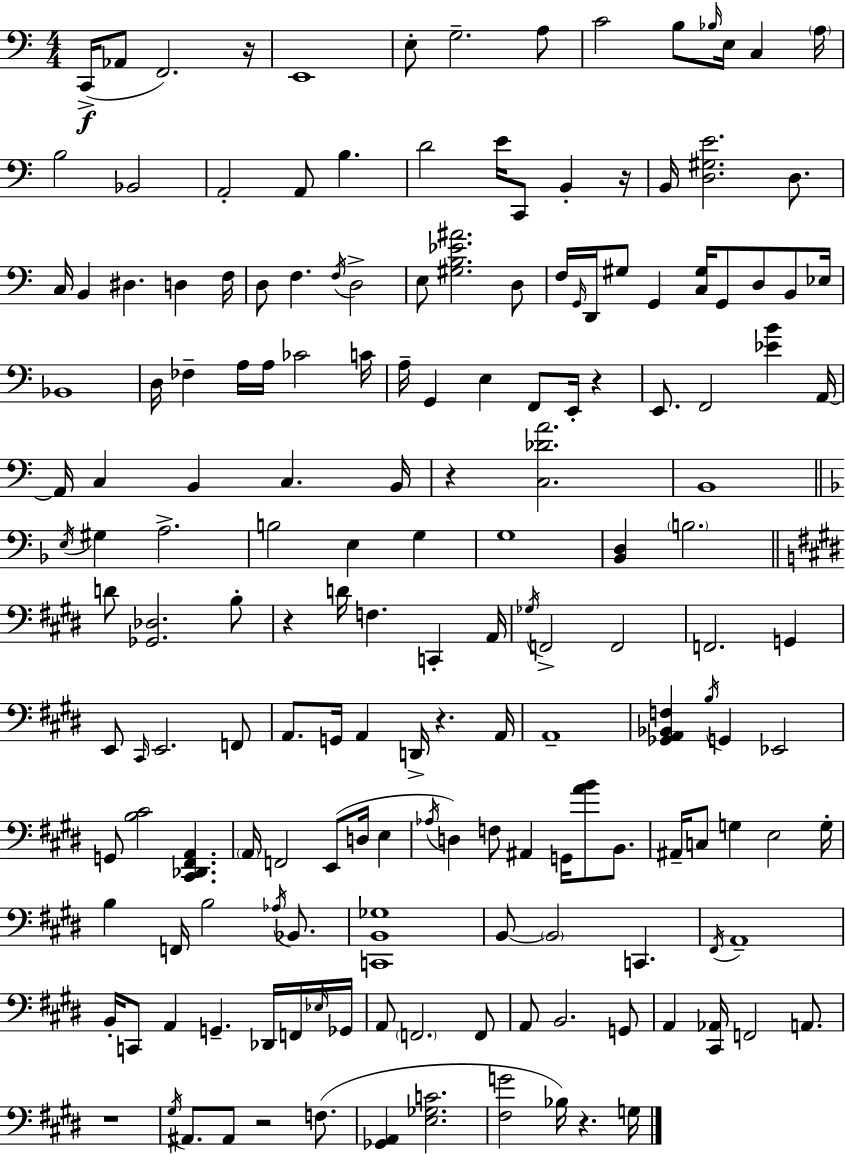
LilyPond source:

{
  \clef bass
  \numericTimeSignature
  \time 4/4
  \key c \major
  c,16->(\f aes,8 f,2.) r16 | e,1 | e8-. g2.-- a8 | c'2 b8 \grace { bes16 } e16 c4 \parenthesize a16 | \break b2 bes,2 | a,2-. a,8 b4. | d'2 e'16 c,8 b,4-. r16 | b,16 <d gis e'>2. d8. | \break c16 b,4 dis4. d4 f16 | d8 f4. \acciaccatura { f16 } d2-> | e8 <gis b ees' ais'>2. d8 | f16 \grace { g,16 } d,16 gis8 g,4 <c gis>16 g,8 d8 b,8 ees16 | \break bes,1 | d16 fes4-- a16 a16 ces'2 c'16 | a16-- g,4 e4 f,8 e,16-. r4 | e,8. f,2 <ees' b'>4 a,16~ | \break a,16 c4 b,4 c4. b,16 | r4 <c des' a'>2. | b,1 | \bar "||" \break \key d \minor \acciaccatura { e16 } gis4 a2.-> | b2 e4 g4 | g1 | <bes, d>4 \parenthesize b2. | \break \bar "||" \break \key e \major d'8 <ges, des>2. b8-. | r4 d'16 f4. c,4-. a,16 | \acciaccatura { ges16 } f,2-> f,2 | f,2. g,4 | \break e,8 \grace { cis,16 } e,2. f,8 | a,8. g,16 a,4 d,16-> r4. a,16 | a,1-- | <ges, a, bes, f>4 \acciaccatura { b16 } g,4 ees,2 | \break g,8 <b cis'>2 <cis, des, fis, a,>4. | \parenthesize a,16 f,2 e,8( d16 e4 | \acciaccatura { aes16 }) d4 f8 ais,4 g,16 <a' b'>8 b,8. | ais,16-- c8 g4 e2 g16-. | \break b4 f,16 b2 \acciaccatura { aes16 } bes,8. | <c, b, ges>1 | b,8~ \parenthesize b,2 c,4. | \acciaccatura { fis,16 } a,1-- | \break b,16-. c,8 a,4 g,4.-- des,16 f,16 \grace { ees16 } ges,16 | a,8 \parenthesize f,2. f,8 | a,8 b,2. g,8 | a,4 <cis, aes,>16 f,2 a,8. | \break r1 | \acciaccatura { gis16 } ais,8. ais,8 r2 f8.( | <ges, a,>4 <e ges c'>2. | <fis g'>2 bes16) r4. g16 | \break \bar "|."
}